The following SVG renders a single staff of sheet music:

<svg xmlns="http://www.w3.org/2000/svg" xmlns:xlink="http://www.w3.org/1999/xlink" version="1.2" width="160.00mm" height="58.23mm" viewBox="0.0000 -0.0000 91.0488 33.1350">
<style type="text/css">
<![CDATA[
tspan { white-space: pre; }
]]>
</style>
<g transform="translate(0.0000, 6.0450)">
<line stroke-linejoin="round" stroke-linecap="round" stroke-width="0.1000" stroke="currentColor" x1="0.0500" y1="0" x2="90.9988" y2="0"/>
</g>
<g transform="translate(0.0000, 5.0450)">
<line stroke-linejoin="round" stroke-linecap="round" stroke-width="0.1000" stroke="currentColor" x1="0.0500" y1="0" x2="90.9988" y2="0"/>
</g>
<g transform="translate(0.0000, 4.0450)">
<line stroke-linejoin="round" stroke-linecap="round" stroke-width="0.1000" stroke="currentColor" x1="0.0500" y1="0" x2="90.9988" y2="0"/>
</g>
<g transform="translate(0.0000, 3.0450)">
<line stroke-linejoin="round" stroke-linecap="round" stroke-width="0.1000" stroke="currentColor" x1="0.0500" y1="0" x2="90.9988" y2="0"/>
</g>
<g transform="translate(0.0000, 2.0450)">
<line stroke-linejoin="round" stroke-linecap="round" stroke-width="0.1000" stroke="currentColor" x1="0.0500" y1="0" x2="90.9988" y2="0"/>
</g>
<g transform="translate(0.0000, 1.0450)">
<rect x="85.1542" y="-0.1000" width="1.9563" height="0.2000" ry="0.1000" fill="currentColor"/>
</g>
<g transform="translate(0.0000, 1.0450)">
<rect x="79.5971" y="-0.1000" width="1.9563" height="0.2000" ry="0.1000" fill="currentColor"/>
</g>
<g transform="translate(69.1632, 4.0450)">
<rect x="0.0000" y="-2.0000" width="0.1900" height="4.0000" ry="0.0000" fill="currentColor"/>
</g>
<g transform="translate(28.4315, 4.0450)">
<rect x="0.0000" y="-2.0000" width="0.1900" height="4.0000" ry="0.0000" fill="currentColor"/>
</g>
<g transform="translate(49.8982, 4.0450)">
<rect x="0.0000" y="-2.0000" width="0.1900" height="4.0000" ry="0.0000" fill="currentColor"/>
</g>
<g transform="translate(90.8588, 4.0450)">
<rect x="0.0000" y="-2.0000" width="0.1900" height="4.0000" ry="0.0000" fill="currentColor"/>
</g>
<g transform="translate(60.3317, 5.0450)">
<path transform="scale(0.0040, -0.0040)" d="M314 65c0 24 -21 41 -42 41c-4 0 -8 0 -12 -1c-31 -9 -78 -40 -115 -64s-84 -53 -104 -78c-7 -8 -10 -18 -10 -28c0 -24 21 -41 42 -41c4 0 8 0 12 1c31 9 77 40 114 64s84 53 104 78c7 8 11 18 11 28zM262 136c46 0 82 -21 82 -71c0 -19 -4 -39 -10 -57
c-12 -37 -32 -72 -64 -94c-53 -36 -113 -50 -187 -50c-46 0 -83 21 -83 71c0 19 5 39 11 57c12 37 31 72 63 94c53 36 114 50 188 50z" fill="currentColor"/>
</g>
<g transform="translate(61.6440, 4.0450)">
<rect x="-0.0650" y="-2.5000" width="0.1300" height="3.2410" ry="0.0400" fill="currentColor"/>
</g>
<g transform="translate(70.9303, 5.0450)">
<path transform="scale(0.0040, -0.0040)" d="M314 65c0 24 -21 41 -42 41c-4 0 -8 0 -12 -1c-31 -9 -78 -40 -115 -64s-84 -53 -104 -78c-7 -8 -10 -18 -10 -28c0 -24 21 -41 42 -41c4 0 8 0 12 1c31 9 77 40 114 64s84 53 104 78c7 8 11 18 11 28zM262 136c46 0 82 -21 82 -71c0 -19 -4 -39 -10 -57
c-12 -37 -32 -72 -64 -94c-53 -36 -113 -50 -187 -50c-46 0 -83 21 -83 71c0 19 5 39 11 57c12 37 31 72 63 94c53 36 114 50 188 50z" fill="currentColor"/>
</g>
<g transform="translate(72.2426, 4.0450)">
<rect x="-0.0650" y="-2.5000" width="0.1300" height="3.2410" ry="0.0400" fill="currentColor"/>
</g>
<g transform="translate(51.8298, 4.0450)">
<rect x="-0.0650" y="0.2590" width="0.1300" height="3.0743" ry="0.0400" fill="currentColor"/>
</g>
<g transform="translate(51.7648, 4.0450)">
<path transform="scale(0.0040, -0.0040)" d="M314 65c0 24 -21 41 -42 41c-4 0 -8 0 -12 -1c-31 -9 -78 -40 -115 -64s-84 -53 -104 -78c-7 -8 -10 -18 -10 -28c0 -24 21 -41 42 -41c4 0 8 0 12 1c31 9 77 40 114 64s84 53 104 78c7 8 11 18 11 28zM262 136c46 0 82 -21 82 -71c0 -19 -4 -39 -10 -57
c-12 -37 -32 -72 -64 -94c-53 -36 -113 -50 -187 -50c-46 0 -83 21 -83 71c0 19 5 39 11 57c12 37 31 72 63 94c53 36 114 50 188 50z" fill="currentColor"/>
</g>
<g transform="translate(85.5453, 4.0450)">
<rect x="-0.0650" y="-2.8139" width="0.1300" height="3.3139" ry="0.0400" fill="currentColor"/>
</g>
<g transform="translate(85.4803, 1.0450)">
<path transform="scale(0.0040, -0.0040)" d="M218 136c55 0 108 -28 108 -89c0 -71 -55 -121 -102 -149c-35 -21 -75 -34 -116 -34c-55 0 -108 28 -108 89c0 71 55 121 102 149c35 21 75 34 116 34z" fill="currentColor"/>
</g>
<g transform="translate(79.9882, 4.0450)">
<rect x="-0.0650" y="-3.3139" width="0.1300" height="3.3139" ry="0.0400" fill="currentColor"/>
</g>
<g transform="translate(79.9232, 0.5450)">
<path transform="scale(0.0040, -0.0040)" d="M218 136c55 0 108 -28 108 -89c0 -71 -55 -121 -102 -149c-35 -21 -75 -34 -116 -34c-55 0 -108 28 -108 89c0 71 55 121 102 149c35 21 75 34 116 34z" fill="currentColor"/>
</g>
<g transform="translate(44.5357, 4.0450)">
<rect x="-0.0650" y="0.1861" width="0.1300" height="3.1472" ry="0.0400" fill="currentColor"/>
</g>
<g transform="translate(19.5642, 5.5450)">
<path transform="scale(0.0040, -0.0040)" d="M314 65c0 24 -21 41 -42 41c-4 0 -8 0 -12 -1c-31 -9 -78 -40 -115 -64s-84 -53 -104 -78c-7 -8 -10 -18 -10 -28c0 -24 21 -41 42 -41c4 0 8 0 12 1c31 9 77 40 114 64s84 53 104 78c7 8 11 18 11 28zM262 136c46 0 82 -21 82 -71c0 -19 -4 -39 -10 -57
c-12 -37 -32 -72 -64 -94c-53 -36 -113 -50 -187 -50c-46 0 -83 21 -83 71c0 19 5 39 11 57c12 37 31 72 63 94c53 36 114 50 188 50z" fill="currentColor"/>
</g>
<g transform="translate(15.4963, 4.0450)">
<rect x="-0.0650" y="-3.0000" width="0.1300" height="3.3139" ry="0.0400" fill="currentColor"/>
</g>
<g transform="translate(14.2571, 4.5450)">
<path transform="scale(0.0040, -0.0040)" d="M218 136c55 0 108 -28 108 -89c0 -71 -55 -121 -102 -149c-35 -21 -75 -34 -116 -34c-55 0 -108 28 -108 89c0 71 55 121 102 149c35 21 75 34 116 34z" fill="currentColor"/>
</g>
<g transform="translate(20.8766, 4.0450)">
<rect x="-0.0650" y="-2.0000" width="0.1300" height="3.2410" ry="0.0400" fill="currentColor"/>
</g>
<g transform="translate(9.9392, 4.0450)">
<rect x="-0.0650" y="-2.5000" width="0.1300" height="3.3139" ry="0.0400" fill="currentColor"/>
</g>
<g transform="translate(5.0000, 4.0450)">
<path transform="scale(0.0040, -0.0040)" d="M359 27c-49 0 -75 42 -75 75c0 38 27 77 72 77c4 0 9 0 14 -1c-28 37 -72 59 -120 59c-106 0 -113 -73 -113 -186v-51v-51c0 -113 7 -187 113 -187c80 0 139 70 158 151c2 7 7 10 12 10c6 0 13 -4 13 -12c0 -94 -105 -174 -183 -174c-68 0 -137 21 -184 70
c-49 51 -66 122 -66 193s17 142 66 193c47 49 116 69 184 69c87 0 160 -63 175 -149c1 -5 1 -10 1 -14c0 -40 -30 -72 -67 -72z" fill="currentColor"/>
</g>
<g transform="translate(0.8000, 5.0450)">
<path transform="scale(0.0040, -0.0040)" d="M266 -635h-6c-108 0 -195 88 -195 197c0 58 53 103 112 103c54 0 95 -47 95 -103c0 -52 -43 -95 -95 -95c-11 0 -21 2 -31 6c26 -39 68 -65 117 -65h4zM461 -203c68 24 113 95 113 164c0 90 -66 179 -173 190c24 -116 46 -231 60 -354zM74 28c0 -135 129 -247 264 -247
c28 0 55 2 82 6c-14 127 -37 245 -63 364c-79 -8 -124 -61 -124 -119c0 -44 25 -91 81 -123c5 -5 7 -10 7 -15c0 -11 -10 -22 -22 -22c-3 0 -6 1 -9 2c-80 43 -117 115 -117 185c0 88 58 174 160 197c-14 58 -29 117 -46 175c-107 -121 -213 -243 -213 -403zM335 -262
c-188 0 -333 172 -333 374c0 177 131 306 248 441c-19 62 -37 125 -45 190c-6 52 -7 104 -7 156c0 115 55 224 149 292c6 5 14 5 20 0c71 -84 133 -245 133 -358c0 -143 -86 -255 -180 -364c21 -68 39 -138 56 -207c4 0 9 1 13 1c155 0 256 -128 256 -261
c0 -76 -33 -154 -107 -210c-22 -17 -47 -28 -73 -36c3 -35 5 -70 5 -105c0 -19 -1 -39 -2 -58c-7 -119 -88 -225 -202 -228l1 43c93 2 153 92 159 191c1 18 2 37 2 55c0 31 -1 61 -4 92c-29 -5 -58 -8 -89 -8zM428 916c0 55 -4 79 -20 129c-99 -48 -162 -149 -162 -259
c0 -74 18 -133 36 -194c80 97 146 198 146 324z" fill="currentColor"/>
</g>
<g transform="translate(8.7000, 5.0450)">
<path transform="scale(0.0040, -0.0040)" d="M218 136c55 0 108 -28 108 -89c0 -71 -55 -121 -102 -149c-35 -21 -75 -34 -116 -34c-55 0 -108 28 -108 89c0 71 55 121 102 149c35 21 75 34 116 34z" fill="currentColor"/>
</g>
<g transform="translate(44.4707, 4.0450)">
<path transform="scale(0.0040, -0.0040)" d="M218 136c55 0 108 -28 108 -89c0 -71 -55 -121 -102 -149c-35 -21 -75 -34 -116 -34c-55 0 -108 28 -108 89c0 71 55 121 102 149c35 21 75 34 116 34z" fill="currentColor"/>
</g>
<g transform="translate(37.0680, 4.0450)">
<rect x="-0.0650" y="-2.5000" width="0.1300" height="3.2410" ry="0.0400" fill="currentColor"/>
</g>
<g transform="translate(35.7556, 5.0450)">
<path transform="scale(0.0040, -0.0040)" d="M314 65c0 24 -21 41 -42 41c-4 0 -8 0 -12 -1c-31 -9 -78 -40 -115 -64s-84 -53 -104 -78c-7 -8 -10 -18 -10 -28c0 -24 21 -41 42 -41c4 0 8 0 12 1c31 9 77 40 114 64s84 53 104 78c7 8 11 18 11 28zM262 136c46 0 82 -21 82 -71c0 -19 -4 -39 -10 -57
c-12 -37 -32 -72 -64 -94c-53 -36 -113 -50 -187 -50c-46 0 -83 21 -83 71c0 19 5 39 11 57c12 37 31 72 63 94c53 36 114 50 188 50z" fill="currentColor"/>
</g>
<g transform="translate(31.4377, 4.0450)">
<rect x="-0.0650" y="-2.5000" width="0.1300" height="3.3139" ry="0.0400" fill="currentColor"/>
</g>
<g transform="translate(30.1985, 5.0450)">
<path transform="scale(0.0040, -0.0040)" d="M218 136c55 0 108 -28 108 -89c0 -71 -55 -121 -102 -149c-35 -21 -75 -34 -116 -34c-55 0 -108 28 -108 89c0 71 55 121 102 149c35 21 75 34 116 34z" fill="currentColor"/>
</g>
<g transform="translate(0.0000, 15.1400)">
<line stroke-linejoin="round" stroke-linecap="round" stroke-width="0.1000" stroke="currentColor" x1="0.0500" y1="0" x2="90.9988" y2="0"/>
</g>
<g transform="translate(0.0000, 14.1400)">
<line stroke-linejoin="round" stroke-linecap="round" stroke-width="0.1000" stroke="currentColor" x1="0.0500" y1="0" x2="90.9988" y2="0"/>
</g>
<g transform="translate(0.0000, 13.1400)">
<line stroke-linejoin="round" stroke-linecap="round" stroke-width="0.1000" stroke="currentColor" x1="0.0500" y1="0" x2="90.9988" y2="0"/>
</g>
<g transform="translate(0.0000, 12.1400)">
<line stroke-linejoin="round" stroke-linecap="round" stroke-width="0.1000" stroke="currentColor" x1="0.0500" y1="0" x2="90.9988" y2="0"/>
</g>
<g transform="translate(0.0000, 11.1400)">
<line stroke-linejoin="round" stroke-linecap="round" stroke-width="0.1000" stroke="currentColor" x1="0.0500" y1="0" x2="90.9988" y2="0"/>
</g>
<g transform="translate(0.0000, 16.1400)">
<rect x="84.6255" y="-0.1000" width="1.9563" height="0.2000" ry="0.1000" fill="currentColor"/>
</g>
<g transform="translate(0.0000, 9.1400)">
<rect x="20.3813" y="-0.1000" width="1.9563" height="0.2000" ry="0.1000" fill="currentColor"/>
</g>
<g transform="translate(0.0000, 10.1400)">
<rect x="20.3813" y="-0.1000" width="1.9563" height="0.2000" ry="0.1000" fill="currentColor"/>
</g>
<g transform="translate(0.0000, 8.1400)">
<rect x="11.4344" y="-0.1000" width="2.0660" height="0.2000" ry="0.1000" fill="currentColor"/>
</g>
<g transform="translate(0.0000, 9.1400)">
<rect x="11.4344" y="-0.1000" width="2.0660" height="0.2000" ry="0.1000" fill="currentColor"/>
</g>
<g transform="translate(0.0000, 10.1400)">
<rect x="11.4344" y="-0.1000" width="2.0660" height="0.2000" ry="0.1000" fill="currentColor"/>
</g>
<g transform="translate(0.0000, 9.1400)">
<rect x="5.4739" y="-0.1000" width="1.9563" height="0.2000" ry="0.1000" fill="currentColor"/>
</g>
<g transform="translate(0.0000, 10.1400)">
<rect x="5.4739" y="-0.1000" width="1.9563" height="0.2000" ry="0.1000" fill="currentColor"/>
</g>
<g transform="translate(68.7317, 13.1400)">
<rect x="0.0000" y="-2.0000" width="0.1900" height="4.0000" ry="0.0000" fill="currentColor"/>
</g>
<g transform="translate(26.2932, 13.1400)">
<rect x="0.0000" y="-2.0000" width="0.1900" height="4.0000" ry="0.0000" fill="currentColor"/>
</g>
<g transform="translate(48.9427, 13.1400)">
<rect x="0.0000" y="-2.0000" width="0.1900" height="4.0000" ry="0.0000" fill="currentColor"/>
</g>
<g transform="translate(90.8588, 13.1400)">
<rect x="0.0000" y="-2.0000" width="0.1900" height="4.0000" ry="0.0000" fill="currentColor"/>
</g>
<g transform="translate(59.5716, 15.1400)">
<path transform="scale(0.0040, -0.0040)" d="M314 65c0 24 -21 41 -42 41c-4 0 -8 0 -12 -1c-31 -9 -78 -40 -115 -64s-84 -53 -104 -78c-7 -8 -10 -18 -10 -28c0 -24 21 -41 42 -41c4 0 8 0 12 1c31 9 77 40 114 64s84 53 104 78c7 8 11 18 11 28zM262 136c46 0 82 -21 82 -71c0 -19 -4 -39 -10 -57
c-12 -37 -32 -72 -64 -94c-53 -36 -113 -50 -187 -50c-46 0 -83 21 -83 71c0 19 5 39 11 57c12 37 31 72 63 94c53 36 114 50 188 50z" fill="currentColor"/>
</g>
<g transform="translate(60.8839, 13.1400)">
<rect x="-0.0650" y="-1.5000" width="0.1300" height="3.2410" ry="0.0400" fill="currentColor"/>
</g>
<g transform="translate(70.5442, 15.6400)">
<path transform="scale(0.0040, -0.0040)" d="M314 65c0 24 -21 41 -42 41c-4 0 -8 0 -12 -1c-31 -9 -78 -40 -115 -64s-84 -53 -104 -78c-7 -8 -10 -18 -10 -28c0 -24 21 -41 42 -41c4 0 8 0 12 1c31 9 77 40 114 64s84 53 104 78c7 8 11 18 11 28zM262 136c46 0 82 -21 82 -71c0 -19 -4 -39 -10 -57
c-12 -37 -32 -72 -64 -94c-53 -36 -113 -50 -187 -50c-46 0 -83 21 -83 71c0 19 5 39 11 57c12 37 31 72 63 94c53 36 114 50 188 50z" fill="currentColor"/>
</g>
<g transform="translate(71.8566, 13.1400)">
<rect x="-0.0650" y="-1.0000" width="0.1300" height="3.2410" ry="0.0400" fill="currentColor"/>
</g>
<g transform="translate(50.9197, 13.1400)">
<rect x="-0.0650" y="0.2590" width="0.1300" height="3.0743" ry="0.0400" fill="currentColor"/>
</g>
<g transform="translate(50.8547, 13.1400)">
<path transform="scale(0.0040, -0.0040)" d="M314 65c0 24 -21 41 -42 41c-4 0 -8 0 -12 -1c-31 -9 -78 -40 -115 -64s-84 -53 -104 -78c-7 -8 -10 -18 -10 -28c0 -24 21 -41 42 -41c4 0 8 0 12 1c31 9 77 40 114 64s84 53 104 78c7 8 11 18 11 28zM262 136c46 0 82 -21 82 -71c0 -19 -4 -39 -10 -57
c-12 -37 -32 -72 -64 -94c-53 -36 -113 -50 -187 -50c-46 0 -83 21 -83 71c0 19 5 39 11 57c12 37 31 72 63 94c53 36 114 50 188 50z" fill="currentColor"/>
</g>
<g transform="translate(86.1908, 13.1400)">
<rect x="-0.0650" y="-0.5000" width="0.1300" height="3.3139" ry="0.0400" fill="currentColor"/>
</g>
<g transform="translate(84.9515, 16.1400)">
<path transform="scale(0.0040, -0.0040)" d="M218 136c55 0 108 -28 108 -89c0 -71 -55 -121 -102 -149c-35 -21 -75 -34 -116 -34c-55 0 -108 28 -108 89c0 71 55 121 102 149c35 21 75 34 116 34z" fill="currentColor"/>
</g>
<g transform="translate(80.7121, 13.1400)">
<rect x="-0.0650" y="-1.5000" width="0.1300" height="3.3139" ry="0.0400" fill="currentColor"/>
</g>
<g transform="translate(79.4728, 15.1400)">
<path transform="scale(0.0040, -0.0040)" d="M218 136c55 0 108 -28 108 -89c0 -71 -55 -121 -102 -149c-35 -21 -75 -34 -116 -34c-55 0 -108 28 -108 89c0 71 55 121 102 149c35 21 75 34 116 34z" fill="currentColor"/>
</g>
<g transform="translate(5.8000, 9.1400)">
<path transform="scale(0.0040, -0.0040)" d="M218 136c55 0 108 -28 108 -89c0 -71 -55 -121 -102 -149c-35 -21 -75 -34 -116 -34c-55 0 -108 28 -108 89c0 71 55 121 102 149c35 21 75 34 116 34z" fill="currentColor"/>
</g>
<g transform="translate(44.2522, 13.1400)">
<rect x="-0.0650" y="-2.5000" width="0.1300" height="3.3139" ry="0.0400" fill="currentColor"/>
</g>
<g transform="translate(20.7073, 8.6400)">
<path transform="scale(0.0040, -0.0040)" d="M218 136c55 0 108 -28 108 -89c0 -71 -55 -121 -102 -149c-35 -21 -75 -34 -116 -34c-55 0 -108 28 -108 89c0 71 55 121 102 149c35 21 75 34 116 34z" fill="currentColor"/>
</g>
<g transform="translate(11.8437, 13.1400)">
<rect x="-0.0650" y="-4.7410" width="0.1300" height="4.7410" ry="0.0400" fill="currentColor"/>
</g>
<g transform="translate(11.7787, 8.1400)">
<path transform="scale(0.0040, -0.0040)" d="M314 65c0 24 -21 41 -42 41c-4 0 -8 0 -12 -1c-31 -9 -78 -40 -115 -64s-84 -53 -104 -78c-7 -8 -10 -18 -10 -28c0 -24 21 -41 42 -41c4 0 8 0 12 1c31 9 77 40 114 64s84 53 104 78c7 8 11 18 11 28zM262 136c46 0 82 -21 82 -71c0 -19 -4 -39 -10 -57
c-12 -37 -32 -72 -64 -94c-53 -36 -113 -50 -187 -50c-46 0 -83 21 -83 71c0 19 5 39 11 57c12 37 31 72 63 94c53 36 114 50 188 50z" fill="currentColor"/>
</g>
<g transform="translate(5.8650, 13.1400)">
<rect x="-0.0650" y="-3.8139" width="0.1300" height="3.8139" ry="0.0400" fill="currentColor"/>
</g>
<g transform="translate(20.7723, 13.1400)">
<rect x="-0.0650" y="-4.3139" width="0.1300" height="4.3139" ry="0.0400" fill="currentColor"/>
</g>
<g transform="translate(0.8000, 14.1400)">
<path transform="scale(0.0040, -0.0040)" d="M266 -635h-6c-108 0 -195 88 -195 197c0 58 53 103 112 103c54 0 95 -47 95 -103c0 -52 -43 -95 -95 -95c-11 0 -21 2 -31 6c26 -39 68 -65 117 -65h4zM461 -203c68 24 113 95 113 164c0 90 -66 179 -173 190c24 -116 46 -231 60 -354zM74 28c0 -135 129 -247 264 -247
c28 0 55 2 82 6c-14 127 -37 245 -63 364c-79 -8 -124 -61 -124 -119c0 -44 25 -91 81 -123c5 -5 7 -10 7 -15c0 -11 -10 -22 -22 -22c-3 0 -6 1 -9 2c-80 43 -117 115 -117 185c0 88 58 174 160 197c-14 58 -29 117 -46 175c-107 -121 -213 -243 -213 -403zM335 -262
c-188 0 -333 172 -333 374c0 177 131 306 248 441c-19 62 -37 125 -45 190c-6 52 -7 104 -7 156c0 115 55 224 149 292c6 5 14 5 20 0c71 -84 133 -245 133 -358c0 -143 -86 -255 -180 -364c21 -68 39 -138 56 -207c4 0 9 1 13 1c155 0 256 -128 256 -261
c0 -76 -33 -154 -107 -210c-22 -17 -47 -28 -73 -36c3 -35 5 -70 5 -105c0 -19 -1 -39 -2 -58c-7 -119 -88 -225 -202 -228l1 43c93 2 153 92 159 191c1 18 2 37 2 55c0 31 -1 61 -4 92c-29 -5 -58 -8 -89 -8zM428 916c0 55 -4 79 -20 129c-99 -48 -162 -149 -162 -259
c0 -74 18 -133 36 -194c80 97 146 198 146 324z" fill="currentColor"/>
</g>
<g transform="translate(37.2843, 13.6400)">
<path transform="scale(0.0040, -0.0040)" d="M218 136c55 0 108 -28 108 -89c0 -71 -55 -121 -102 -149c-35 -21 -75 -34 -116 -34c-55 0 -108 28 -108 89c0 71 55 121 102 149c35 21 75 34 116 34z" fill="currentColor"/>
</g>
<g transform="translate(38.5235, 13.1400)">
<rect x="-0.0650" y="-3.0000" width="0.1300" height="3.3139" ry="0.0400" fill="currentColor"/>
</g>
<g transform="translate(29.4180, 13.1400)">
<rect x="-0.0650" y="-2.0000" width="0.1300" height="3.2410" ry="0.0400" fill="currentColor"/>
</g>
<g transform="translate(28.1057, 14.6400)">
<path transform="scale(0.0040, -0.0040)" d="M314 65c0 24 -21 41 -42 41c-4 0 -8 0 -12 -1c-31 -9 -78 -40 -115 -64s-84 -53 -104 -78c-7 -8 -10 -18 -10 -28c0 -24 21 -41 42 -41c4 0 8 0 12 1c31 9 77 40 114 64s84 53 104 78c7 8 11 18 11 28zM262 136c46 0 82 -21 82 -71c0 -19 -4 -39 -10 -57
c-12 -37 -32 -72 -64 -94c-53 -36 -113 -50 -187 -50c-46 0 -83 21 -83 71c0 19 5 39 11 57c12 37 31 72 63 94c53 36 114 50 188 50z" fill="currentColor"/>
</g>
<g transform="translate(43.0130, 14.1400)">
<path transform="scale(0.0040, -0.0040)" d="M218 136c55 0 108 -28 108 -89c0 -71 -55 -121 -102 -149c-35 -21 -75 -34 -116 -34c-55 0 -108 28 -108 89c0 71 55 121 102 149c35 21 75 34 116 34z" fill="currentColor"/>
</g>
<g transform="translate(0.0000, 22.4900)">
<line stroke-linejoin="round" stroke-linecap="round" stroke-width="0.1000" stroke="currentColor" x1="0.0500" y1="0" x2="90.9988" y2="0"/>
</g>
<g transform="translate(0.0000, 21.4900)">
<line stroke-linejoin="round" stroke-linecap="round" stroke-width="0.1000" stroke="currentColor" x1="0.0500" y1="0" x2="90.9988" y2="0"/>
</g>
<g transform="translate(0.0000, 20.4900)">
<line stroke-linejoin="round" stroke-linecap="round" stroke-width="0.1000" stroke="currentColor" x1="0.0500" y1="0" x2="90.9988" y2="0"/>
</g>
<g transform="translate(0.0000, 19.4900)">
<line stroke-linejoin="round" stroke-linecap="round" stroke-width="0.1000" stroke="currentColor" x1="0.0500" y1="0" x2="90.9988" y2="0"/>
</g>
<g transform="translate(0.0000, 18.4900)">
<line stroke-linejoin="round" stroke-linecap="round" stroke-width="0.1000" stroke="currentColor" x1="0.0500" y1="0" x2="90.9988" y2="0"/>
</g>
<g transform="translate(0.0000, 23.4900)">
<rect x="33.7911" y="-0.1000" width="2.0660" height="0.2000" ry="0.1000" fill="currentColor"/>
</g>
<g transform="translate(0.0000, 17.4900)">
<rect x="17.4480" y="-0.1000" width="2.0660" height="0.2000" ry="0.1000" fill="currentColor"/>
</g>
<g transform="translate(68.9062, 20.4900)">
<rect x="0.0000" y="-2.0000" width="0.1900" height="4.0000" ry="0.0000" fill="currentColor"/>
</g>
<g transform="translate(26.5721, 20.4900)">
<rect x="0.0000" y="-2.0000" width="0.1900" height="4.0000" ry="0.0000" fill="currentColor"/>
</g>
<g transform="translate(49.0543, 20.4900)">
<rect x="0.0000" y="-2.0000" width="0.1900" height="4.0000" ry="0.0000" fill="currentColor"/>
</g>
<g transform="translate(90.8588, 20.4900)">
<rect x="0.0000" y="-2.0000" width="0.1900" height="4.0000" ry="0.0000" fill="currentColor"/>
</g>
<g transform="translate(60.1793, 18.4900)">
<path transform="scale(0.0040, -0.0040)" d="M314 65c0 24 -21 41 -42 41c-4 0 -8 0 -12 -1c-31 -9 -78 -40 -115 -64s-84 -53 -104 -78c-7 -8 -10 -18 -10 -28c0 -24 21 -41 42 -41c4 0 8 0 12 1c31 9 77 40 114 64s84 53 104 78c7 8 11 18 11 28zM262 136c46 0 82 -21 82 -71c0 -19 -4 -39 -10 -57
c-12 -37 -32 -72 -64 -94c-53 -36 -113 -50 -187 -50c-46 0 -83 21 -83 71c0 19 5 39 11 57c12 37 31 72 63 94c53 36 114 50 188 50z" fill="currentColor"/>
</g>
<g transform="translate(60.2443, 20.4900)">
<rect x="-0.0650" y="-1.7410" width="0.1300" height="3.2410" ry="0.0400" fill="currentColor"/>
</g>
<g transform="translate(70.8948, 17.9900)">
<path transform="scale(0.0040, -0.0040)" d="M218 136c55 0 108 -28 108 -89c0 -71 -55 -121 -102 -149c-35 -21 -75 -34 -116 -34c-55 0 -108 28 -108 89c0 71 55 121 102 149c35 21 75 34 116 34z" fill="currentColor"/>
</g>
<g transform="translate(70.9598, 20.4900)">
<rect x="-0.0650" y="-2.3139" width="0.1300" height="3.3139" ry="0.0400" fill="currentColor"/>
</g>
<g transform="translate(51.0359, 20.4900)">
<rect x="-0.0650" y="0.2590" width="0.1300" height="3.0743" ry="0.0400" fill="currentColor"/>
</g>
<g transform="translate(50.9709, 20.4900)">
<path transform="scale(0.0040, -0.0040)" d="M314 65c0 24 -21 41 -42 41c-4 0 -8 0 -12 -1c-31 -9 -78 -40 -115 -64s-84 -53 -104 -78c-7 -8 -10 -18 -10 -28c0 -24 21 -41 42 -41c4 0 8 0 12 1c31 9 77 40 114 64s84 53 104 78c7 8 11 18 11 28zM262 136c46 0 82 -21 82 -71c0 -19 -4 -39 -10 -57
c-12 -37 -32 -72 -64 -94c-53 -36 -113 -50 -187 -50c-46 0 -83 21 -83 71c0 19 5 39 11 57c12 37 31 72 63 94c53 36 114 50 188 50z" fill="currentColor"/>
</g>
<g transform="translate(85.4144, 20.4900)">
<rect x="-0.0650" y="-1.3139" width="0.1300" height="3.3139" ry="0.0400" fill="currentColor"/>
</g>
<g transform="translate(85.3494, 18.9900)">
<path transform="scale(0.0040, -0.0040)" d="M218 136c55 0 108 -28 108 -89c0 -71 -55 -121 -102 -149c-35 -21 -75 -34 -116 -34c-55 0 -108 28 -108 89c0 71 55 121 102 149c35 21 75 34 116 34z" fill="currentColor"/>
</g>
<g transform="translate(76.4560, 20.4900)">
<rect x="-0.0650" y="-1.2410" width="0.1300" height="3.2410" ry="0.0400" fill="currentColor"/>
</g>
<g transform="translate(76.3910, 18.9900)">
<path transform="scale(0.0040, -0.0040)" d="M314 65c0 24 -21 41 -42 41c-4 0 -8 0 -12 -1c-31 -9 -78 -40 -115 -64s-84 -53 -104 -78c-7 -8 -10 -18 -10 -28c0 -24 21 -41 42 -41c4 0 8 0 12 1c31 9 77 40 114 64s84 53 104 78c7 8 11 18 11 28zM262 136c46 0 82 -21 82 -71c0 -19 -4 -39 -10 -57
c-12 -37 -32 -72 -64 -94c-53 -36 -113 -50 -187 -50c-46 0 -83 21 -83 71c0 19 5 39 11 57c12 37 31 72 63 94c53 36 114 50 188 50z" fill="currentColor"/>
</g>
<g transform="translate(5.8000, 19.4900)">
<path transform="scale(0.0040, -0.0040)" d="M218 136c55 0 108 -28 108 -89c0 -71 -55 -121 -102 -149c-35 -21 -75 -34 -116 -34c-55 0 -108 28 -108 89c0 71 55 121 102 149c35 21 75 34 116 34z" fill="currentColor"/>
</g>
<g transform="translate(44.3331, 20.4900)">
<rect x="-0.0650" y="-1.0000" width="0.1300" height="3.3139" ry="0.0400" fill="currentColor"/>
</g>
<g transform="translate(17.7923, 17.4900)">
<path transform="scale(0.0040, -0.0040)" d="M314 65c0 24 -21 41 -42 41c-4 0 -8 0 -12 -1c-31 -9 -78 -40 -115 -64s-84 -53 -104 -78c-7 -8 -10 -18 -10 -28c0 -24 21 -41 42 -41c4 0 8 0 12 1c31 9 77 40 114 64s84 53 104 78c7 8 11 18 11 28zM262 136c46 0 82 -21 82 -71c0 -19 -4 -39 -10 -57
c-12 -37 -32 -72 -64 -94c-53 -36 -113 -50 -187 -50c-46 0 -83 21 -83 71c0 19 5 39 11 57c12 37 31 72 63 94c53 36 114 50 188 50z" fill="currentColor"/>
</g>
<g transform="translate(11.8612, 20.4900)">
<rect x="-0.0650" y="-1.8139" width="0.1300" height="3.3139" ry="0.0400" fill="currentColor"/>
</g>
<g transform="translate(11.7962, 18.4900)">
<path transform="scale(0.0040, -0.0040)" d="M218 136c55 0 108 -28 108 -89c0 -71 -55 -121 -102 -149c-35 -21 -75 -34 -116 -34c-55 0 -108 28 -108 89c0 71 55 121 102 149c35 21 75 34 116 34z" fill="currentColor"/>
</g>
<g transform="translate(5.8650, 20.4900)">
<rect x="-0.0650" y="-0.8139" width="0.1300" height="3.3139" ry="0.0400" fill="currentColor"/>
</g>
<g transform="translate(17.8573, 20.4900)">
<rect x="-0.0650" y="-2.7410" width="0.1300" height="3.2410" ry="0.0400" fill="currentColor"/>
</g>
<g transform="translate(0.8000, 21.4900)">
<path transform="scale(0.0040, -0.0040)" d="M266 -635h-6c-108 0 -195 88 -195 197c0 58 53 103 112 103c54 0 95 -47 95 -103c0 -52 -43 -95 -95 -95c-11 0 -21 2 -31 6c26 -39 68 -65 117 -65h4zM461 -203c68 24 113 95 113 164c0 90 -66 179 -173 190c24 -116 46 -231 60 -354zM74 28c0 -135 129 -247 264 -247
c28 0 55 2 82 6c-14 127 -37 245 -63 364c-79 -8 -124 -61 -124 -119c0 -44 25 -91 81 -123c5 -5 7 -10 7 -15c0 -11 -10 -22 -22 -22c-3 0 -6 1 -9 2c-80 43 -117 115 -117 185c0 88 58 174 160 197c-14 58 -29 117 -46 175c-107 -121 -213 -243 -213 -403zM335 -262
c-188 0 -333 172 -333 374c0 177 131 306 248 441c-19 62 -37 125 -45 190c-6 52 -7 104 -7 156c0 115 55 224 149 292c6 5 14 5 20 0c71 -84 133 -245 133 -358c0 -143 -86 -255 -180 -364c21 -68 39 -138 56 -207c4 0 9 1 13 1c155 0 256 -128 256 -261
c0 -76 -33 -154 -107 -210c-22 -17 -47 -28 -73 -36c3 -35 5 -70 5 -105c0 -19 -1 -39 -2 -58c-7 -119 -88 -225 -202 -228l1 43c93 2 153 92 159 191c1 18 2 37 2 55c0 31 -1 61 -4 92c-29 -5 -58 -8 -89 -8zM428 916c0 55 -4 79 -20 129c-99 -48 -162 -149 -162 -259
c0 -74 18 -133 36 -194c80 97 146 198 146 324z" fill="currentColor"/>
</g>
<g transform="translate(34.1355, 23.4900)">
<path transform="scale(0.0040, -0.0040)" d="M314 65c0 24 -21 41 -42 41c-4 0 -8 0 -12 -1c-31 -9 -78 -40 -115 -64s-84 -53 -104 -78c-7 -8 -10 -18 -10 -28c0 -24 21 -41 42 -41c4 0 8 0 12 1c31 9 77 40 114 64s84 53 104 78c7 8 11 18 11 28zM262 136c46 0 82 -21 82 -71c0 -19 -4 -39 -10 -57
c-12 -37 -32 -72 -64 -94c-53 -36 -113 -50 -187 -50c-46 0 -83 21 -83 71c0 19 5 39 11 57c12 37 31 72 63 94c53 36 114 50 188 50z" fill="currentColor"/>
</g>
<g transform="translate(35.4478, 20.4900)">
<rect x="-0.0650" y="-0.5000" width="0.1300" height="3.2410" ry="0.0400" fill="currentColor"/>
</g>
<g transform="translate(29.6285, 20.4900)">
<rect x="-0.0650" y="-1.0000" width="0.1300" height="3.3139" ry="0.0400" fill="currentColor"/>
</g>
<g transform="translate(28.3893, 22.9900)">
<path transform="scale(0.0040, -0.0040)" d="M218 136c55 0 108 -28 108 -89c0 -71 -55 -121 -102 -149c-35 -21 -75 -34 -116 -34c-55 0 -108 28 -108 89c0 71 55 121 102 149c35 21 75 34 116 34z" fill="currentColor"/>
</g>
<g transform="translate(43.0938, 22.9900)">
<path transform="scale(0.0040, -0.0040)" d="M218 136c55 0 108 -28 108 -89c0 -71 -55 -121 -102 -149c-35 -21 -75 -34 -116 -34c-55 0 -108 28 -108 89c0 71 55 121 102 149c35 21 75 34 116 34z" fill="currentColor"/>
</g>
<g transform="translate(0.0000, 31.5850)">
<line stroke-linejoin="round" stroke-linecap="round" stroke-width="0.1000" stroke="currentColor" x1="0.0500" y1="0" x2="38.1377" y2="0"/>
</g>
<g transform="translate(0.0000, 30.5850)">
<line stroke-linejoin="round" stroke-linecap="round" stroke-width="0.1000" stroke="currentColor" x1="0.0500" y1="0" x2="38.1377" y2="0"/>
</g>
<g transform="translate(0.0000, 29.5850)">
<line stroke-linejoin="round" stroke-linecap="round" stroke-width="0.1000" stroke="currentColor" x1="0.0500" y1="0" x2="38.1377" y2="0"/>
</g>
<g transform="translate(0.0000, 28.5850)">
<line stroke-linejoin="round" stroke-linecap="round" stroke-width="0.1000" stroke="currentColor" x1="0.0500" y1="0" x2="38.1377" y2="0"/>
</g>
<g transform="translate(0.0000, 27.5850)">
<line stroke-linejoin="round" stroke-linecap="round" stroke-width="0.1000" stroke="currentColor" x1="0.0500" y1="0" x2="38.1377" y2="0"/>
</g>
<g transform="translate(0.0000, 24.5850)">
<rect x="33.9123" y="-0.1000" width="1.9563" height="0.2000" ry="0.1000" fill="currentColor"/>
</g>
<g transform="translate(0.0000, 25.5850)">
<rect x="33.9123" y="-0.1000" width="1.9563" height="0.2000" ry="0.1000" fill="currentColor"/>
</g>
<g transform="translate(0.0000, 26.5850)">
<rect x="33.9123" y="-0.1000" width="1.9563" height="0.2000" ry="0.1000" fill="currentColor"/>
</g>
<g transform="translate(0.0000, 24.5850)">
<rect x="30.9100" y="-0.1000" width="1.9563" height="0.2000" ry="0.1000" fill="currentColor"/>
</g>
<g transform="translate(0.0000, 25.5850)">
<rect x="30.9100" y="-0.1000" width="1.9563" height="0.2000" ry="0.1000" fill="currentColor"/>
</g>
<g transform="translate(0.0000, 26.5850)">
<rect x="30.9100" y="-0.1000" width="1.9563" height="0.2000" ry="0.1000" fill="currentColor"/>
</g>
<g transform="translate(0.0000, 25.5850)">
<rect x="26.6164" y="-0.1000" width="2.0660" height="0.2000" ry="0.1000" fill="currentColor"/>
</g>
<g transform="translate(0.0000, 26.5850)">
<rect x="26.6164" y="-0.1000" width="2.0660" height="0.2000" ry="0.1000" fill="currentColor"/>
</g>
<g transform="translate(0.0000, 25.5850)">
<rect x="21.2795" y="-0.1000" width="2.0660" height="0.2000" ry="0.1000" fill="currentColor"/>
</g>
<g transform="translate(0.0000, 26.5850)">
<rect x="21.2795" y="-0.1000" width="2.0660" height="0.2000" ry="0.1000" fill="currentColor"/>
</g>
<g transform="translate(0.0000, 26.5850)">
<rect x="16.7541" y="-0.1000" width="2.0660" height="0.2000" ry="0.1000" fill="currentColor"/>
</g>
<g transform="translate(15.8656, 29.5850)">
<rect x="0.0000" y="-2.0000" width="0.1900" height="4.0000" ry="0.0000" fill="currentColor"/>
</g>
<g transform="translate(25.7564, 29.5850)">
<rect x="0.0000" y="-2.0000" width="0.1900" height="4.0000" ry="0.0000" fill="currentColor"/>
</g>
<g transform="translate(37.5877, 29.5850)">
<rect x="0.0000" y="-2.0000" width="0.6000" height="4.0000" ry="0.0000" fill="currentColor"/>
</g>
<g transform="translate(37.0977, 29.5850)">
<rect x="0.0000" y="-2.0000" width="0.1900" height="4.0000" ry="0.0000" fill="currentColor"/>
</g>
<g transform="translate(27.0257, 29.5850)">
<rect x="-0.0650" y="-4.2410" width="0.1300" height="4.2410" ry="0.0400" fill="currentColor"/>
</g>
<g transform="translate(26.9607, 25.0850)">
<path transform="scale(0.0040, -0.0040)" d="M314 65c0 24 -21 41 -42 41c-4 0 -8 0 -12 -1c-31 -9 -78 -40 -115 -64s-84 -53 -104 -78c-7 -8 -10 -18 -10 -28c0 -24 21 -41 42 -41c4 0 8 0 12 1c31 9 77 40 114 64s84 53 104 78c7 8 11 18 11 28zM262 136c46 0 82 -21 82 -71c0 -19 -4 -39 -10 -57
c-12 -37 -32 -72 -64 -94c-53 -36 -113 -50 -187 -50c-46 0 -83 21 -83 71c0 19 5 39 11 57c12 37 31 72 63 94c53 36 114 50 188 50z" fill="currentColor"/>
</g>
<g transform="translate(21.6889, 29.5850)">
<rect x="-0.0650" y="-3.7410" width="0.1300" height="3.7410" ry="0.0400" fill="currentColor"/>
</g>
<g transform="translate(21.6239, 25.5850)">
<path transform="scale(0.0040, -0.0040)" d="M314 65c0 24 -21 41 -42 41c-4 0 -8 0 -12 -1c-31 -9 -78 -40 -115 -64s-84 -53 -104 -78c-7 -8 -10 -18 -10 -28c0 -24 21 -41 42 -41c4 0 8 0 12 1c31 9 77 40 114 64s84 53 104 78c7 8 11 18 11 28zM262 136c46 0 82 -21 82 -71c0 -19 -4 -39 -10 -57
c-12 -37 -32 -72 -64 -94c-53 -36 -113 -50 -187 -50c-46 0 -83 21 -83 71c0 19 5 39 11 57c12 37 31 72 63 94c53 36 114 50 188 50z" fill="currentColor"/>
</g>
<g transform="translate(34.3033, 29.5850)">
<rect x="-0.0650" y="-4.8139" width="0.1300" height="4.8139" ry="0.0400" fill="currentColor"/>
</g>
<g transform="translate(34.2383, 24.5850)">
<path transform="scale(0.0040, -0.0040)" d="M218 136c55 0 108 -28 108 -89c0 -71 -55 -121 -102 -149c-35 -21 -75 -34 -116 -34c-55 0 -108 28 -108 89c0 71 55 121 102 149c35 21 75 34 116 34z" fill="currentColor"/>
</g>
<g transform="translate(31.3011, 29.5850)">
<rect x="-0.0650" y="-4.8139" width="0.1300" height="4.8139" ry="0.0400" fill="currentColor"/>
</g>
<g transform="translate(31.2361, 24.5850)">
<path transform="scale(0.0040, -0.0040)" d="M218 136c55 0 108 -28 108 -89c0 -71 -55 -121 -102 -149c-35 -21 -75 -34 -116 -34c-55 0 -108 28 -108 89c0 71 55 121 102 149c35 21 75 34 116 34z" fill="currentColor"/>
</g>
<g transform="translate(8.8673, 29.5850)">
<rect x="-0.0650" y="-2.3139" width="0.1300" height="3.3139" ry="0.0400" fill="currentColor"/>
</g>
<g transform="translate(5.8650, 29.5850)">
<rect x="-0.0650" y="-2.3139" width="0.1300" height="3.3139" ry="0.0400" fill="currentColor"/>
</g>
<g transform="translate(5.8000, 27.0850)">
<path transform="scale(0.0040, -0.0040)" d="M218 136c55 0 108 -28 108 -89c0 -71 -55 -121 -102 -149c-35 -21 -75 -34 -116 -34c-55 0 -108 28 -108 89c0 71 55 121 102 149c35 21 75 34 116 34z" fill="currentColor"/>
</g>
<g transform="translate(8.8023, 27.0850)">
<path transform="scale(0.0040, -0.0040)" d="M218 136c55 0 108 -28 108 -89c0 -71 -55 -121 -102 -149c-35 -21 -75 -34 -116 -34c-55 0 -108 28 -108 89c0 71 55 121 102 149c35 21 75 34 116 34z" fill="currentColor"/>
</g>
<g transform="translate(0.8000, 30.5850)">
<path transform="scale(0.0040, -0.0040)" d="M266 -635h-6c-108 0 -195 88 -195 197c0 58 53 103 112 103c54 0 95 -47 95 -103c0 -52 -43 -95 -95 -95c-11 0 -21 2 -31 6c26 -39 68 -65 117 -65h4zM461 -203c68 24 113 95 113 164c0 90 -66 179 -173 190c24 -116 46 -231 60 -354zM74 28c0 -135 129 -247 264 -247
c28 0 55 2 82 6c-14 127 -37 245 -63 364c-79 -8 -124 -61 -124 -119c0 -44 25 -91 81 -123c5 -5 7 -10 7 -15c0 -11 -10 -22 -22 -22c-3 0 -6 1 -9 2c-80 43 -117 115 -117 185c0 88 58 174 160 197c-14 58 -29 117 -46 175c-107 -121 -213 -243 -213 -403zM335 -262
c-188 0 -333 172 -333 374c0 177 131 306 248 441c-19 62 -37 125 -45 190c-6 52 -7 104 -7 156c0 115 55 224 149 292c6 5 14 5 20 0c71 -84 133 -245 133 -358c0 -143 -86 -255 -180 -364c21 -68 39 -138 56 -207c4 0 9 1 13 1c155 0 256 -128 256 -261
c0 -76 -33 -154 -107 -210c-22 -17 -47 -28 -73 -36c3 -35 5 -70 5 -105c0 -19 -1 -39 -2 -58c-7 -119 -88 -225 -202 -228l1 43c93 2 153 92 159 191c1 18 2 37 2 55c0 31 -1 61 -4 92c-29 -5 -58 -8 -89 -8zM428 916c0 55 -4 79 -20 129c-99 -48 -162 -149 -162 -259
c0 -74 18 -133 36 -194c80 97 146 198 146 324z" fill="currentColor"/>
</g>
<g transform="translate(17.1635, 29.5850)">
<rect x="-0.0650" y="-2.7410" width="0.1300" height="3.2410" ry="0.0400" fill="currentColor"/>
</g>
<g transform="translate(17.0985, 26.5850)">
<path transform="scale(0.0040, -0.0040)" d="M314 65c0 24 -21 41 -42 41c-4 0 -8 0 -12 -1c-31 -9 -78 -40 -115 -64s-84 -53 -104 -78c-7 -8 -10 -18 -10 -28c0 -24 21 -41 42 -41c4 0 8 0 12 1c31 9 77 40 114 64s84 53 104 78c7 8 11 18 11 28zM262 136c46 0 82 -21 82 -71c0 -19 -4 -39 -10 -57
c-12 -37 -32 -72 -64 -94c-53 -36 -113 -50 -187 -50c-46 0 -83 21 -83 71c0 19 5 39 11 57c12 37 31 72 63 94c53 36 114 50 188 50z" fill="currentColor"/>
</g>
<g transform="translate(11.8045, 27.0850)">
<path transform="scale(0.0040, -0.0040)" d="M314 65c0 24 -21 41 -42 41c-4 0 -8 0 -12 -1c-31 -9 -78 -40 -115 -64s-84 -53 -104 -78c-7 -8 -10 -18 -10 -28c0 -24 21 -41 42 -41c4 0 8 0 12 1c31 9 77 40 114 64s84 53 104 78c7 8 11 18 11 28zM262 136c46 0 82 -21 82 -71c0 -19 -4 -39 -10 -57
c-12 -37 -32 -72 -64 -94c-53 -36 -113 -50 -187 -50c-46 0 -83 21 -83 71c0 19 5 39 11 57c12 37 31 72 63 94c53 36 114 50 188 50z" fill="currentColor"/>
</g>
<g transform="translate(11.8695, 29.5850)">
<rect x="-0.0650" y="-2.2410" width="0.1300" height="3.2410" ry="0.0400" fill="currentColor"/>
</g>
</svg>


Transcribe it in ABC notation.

X:1
T:
M:C
L:1/8
K:C
G2 A2 F4 | G2 G4 B2 | B4 G4 | G4 b2 a2 |
c'2 e'4 d'2 | F4 A2 G2 | B4 E4 | D4 E2 C2 |
d2 f2 a4 | D2 C4 D2 | B4 f4 | g2 e4 e2 |
g2 g2 g4 | a4 c'4 | d'4 e'2 e'2 |]